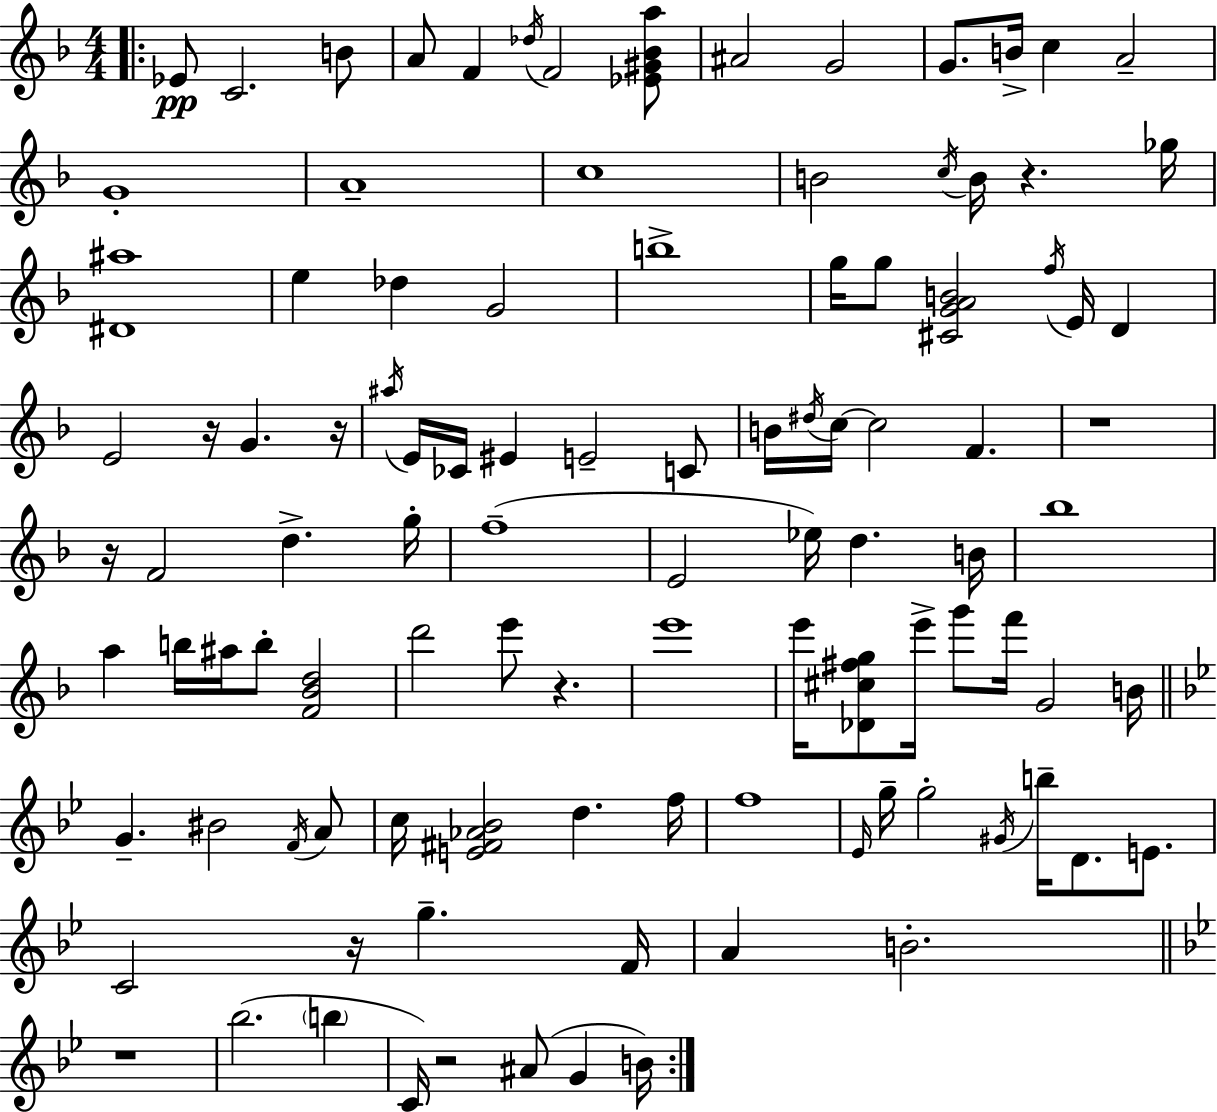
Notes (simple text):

Eb4/e C4/h. B4/e A4/e F4/q {Db5/s} F4/h [Eb4,G#4,Bb4,A5]/e A#4/h G4/h G4/e. B4/s C5/q A4/h G4/w A4/w C5/w B4/h {C5/s} B4/s R/q. Gb5/s [D#4,A#5]/w E5/q Db5/q G4/h B5/w G5/s G5/e [C#4,G4,A4,B4]/h {F5/s} E4/s D4/q E4/h R/s G4/q. R/s {A#5/s} E4/s Cb4/s E#4/q E4/h C4/e B4/s {D#5/s} C5/s C5/h F4/q. R/w R/s F4/h D5/q. G5/s F5/w E4/h Eb5/s D5/q. B4/s Bb5/w A5/q B5/s A#5/s B5/e [F4,Bb4,D5]/h D6/h E6/e R/q. E6/w E6/s [Db4,C#5,F#5,G5]/e E6/s G6/e F6/s G4/h B4/s G4/q. B#4/h {F4/s} A4/e C5/s [E4,F#4,Ab4,Bb4]/h D5/q. F5/s F5/w {Eb4/s} G5/s G5/h {G#4/s} B5/s D4/e. E4/e. C4/h R/s G5/q. F4/s A4/q B4/h. R/w Bb5/h. B5/q C4/s R/h A#4/e G4/q B4/s